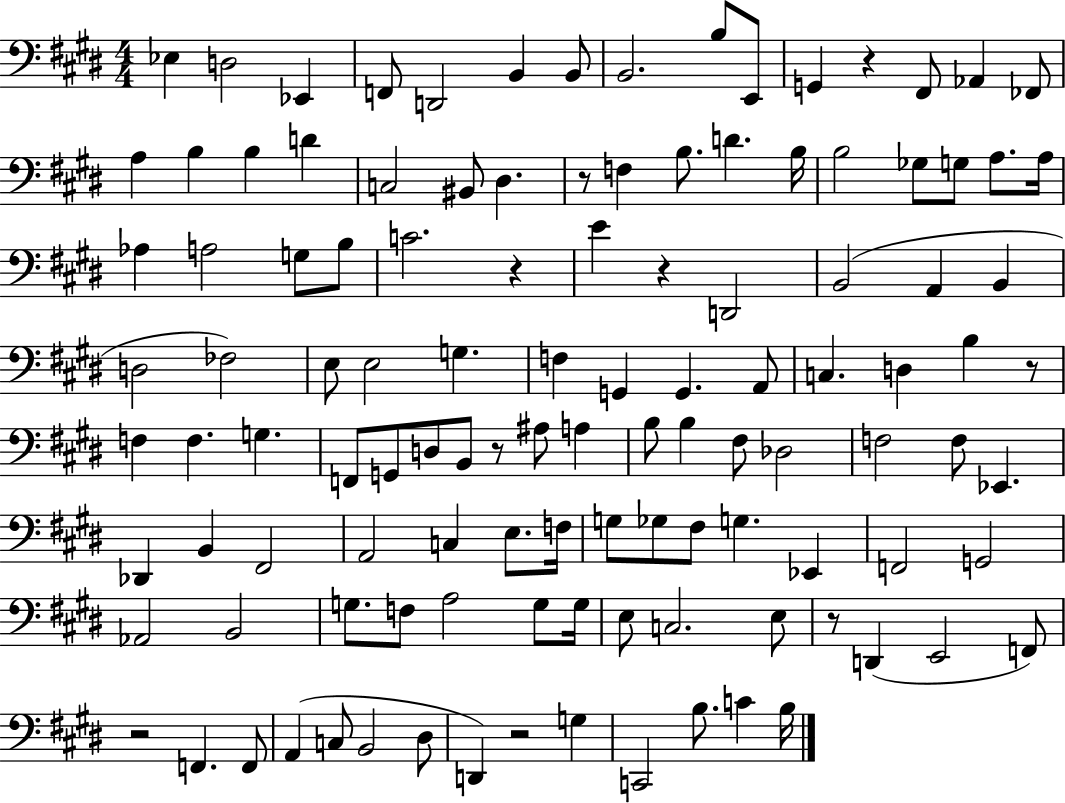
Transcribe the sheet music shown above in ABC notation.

X:1
T:
M:4/4
L:1/8
K:E clef=bass
_E,2 =D,4 _E,,2 | =F,, =D,,4 B,,2 B,, | B,,6 B, E,, | =G,,2 z2 F,, _A,,2 _F,, |
A,2 B,2 B,2 =D2 | =C,4 ^B,, D,3 | z =F,2 B,3/2 =D3 B,/2 | B,4 _G, =G, A,3/2 A,/2 |
_A,2 =A,4 =G, B, | =C6 z2 | E2 z2 =D,,4 | (B,,4 A,,2 B,,2 |
=D,4 _F,4) | E, E,4 =G,3 | =F,2 =G,,2 =G,,3 A,, | =C,3 =D,2 B,2 z |
=F,2 =F,3 =G,3 | =F,, =G,, =D, B,, z ^A, =A,2 | B, B,2 F, _D,4 | =F,4 =F, _E,,3 |
_D,,2 B,,2 F,,4 | A,,4 =C,2 E,3/2 =F,/2 | =G, _G, F, =G,3 _E,,2 | =F,,4 =G,,4 |
_A,,4 B,,4 | =G,3/2 =F, A,4 =G, =G,/2 | E, =C,6 E, | z (=D,,2 E,,4 =F,,) |
z4 =F,,3 =F,, | (A,,2 =C, B,,4 D, | =D,,2) z4 =G,2 | =C,,4 B,3/2 =C2 B,/2 |]